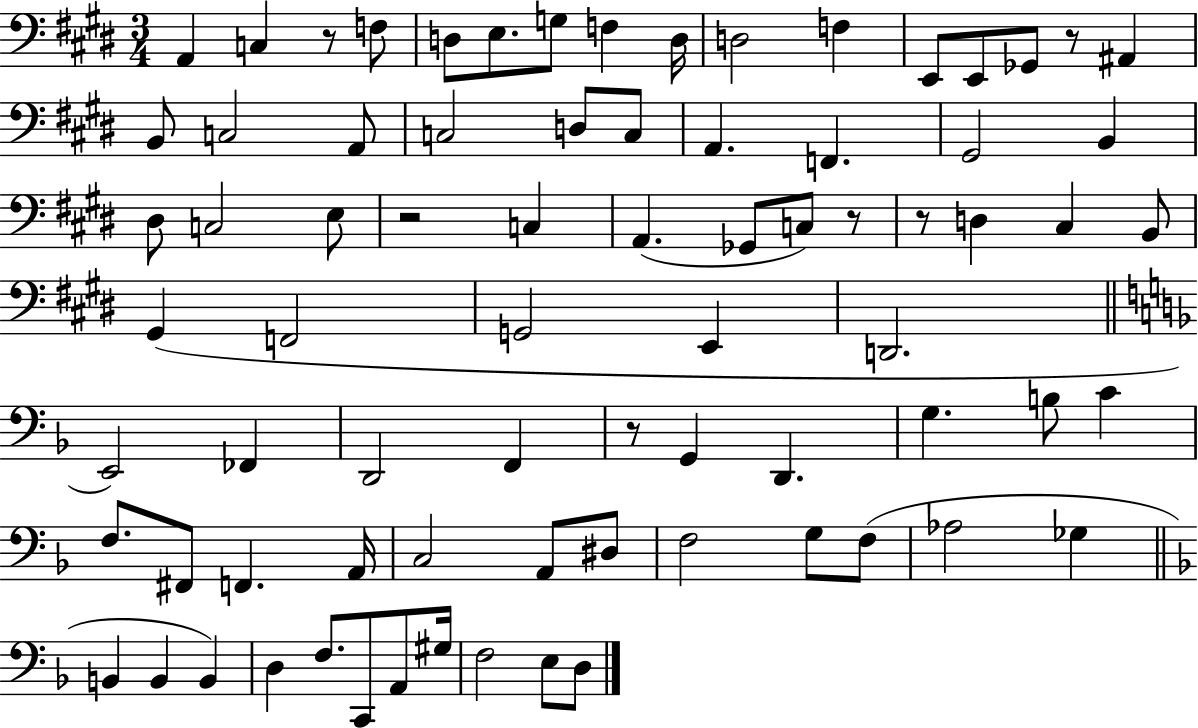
{
  \clef bass
  \numericTimeSignature
  \time 3/4
  \key e \major
  a,4 c4 r8 f8 | d8 e8. g8 f4 d16 | d2 f4 | e,8 e,8 ges,8 r8 ais,4 | \break b,8 c2 a,8 | c2 d8 c8 | a,4. f,4. | gis,2 b,4 | \break dis8 c2 e8 | r2 c4 | a,4.( ges,8 c8) r8 | r8 d4 cis4 b,8 | \break gis,4( f,2 | g,2 e,4 | d,2. | \bar "||" \break \key f \major e,2) fes,4 | d,2 f,4 | r8 g,4 d,4. | g4. b8 c'4 | \break f8. fis,8 f,4. a,16 | c2 a,8 dis8 | f2 g8 f8( | aes2 ges4 | \break \bar "||" \break \key f \major b,4 b,4 b,4) | d4 f8. c,8 a,8 gis16 | f2 e8 d8 | \bar "|."
}